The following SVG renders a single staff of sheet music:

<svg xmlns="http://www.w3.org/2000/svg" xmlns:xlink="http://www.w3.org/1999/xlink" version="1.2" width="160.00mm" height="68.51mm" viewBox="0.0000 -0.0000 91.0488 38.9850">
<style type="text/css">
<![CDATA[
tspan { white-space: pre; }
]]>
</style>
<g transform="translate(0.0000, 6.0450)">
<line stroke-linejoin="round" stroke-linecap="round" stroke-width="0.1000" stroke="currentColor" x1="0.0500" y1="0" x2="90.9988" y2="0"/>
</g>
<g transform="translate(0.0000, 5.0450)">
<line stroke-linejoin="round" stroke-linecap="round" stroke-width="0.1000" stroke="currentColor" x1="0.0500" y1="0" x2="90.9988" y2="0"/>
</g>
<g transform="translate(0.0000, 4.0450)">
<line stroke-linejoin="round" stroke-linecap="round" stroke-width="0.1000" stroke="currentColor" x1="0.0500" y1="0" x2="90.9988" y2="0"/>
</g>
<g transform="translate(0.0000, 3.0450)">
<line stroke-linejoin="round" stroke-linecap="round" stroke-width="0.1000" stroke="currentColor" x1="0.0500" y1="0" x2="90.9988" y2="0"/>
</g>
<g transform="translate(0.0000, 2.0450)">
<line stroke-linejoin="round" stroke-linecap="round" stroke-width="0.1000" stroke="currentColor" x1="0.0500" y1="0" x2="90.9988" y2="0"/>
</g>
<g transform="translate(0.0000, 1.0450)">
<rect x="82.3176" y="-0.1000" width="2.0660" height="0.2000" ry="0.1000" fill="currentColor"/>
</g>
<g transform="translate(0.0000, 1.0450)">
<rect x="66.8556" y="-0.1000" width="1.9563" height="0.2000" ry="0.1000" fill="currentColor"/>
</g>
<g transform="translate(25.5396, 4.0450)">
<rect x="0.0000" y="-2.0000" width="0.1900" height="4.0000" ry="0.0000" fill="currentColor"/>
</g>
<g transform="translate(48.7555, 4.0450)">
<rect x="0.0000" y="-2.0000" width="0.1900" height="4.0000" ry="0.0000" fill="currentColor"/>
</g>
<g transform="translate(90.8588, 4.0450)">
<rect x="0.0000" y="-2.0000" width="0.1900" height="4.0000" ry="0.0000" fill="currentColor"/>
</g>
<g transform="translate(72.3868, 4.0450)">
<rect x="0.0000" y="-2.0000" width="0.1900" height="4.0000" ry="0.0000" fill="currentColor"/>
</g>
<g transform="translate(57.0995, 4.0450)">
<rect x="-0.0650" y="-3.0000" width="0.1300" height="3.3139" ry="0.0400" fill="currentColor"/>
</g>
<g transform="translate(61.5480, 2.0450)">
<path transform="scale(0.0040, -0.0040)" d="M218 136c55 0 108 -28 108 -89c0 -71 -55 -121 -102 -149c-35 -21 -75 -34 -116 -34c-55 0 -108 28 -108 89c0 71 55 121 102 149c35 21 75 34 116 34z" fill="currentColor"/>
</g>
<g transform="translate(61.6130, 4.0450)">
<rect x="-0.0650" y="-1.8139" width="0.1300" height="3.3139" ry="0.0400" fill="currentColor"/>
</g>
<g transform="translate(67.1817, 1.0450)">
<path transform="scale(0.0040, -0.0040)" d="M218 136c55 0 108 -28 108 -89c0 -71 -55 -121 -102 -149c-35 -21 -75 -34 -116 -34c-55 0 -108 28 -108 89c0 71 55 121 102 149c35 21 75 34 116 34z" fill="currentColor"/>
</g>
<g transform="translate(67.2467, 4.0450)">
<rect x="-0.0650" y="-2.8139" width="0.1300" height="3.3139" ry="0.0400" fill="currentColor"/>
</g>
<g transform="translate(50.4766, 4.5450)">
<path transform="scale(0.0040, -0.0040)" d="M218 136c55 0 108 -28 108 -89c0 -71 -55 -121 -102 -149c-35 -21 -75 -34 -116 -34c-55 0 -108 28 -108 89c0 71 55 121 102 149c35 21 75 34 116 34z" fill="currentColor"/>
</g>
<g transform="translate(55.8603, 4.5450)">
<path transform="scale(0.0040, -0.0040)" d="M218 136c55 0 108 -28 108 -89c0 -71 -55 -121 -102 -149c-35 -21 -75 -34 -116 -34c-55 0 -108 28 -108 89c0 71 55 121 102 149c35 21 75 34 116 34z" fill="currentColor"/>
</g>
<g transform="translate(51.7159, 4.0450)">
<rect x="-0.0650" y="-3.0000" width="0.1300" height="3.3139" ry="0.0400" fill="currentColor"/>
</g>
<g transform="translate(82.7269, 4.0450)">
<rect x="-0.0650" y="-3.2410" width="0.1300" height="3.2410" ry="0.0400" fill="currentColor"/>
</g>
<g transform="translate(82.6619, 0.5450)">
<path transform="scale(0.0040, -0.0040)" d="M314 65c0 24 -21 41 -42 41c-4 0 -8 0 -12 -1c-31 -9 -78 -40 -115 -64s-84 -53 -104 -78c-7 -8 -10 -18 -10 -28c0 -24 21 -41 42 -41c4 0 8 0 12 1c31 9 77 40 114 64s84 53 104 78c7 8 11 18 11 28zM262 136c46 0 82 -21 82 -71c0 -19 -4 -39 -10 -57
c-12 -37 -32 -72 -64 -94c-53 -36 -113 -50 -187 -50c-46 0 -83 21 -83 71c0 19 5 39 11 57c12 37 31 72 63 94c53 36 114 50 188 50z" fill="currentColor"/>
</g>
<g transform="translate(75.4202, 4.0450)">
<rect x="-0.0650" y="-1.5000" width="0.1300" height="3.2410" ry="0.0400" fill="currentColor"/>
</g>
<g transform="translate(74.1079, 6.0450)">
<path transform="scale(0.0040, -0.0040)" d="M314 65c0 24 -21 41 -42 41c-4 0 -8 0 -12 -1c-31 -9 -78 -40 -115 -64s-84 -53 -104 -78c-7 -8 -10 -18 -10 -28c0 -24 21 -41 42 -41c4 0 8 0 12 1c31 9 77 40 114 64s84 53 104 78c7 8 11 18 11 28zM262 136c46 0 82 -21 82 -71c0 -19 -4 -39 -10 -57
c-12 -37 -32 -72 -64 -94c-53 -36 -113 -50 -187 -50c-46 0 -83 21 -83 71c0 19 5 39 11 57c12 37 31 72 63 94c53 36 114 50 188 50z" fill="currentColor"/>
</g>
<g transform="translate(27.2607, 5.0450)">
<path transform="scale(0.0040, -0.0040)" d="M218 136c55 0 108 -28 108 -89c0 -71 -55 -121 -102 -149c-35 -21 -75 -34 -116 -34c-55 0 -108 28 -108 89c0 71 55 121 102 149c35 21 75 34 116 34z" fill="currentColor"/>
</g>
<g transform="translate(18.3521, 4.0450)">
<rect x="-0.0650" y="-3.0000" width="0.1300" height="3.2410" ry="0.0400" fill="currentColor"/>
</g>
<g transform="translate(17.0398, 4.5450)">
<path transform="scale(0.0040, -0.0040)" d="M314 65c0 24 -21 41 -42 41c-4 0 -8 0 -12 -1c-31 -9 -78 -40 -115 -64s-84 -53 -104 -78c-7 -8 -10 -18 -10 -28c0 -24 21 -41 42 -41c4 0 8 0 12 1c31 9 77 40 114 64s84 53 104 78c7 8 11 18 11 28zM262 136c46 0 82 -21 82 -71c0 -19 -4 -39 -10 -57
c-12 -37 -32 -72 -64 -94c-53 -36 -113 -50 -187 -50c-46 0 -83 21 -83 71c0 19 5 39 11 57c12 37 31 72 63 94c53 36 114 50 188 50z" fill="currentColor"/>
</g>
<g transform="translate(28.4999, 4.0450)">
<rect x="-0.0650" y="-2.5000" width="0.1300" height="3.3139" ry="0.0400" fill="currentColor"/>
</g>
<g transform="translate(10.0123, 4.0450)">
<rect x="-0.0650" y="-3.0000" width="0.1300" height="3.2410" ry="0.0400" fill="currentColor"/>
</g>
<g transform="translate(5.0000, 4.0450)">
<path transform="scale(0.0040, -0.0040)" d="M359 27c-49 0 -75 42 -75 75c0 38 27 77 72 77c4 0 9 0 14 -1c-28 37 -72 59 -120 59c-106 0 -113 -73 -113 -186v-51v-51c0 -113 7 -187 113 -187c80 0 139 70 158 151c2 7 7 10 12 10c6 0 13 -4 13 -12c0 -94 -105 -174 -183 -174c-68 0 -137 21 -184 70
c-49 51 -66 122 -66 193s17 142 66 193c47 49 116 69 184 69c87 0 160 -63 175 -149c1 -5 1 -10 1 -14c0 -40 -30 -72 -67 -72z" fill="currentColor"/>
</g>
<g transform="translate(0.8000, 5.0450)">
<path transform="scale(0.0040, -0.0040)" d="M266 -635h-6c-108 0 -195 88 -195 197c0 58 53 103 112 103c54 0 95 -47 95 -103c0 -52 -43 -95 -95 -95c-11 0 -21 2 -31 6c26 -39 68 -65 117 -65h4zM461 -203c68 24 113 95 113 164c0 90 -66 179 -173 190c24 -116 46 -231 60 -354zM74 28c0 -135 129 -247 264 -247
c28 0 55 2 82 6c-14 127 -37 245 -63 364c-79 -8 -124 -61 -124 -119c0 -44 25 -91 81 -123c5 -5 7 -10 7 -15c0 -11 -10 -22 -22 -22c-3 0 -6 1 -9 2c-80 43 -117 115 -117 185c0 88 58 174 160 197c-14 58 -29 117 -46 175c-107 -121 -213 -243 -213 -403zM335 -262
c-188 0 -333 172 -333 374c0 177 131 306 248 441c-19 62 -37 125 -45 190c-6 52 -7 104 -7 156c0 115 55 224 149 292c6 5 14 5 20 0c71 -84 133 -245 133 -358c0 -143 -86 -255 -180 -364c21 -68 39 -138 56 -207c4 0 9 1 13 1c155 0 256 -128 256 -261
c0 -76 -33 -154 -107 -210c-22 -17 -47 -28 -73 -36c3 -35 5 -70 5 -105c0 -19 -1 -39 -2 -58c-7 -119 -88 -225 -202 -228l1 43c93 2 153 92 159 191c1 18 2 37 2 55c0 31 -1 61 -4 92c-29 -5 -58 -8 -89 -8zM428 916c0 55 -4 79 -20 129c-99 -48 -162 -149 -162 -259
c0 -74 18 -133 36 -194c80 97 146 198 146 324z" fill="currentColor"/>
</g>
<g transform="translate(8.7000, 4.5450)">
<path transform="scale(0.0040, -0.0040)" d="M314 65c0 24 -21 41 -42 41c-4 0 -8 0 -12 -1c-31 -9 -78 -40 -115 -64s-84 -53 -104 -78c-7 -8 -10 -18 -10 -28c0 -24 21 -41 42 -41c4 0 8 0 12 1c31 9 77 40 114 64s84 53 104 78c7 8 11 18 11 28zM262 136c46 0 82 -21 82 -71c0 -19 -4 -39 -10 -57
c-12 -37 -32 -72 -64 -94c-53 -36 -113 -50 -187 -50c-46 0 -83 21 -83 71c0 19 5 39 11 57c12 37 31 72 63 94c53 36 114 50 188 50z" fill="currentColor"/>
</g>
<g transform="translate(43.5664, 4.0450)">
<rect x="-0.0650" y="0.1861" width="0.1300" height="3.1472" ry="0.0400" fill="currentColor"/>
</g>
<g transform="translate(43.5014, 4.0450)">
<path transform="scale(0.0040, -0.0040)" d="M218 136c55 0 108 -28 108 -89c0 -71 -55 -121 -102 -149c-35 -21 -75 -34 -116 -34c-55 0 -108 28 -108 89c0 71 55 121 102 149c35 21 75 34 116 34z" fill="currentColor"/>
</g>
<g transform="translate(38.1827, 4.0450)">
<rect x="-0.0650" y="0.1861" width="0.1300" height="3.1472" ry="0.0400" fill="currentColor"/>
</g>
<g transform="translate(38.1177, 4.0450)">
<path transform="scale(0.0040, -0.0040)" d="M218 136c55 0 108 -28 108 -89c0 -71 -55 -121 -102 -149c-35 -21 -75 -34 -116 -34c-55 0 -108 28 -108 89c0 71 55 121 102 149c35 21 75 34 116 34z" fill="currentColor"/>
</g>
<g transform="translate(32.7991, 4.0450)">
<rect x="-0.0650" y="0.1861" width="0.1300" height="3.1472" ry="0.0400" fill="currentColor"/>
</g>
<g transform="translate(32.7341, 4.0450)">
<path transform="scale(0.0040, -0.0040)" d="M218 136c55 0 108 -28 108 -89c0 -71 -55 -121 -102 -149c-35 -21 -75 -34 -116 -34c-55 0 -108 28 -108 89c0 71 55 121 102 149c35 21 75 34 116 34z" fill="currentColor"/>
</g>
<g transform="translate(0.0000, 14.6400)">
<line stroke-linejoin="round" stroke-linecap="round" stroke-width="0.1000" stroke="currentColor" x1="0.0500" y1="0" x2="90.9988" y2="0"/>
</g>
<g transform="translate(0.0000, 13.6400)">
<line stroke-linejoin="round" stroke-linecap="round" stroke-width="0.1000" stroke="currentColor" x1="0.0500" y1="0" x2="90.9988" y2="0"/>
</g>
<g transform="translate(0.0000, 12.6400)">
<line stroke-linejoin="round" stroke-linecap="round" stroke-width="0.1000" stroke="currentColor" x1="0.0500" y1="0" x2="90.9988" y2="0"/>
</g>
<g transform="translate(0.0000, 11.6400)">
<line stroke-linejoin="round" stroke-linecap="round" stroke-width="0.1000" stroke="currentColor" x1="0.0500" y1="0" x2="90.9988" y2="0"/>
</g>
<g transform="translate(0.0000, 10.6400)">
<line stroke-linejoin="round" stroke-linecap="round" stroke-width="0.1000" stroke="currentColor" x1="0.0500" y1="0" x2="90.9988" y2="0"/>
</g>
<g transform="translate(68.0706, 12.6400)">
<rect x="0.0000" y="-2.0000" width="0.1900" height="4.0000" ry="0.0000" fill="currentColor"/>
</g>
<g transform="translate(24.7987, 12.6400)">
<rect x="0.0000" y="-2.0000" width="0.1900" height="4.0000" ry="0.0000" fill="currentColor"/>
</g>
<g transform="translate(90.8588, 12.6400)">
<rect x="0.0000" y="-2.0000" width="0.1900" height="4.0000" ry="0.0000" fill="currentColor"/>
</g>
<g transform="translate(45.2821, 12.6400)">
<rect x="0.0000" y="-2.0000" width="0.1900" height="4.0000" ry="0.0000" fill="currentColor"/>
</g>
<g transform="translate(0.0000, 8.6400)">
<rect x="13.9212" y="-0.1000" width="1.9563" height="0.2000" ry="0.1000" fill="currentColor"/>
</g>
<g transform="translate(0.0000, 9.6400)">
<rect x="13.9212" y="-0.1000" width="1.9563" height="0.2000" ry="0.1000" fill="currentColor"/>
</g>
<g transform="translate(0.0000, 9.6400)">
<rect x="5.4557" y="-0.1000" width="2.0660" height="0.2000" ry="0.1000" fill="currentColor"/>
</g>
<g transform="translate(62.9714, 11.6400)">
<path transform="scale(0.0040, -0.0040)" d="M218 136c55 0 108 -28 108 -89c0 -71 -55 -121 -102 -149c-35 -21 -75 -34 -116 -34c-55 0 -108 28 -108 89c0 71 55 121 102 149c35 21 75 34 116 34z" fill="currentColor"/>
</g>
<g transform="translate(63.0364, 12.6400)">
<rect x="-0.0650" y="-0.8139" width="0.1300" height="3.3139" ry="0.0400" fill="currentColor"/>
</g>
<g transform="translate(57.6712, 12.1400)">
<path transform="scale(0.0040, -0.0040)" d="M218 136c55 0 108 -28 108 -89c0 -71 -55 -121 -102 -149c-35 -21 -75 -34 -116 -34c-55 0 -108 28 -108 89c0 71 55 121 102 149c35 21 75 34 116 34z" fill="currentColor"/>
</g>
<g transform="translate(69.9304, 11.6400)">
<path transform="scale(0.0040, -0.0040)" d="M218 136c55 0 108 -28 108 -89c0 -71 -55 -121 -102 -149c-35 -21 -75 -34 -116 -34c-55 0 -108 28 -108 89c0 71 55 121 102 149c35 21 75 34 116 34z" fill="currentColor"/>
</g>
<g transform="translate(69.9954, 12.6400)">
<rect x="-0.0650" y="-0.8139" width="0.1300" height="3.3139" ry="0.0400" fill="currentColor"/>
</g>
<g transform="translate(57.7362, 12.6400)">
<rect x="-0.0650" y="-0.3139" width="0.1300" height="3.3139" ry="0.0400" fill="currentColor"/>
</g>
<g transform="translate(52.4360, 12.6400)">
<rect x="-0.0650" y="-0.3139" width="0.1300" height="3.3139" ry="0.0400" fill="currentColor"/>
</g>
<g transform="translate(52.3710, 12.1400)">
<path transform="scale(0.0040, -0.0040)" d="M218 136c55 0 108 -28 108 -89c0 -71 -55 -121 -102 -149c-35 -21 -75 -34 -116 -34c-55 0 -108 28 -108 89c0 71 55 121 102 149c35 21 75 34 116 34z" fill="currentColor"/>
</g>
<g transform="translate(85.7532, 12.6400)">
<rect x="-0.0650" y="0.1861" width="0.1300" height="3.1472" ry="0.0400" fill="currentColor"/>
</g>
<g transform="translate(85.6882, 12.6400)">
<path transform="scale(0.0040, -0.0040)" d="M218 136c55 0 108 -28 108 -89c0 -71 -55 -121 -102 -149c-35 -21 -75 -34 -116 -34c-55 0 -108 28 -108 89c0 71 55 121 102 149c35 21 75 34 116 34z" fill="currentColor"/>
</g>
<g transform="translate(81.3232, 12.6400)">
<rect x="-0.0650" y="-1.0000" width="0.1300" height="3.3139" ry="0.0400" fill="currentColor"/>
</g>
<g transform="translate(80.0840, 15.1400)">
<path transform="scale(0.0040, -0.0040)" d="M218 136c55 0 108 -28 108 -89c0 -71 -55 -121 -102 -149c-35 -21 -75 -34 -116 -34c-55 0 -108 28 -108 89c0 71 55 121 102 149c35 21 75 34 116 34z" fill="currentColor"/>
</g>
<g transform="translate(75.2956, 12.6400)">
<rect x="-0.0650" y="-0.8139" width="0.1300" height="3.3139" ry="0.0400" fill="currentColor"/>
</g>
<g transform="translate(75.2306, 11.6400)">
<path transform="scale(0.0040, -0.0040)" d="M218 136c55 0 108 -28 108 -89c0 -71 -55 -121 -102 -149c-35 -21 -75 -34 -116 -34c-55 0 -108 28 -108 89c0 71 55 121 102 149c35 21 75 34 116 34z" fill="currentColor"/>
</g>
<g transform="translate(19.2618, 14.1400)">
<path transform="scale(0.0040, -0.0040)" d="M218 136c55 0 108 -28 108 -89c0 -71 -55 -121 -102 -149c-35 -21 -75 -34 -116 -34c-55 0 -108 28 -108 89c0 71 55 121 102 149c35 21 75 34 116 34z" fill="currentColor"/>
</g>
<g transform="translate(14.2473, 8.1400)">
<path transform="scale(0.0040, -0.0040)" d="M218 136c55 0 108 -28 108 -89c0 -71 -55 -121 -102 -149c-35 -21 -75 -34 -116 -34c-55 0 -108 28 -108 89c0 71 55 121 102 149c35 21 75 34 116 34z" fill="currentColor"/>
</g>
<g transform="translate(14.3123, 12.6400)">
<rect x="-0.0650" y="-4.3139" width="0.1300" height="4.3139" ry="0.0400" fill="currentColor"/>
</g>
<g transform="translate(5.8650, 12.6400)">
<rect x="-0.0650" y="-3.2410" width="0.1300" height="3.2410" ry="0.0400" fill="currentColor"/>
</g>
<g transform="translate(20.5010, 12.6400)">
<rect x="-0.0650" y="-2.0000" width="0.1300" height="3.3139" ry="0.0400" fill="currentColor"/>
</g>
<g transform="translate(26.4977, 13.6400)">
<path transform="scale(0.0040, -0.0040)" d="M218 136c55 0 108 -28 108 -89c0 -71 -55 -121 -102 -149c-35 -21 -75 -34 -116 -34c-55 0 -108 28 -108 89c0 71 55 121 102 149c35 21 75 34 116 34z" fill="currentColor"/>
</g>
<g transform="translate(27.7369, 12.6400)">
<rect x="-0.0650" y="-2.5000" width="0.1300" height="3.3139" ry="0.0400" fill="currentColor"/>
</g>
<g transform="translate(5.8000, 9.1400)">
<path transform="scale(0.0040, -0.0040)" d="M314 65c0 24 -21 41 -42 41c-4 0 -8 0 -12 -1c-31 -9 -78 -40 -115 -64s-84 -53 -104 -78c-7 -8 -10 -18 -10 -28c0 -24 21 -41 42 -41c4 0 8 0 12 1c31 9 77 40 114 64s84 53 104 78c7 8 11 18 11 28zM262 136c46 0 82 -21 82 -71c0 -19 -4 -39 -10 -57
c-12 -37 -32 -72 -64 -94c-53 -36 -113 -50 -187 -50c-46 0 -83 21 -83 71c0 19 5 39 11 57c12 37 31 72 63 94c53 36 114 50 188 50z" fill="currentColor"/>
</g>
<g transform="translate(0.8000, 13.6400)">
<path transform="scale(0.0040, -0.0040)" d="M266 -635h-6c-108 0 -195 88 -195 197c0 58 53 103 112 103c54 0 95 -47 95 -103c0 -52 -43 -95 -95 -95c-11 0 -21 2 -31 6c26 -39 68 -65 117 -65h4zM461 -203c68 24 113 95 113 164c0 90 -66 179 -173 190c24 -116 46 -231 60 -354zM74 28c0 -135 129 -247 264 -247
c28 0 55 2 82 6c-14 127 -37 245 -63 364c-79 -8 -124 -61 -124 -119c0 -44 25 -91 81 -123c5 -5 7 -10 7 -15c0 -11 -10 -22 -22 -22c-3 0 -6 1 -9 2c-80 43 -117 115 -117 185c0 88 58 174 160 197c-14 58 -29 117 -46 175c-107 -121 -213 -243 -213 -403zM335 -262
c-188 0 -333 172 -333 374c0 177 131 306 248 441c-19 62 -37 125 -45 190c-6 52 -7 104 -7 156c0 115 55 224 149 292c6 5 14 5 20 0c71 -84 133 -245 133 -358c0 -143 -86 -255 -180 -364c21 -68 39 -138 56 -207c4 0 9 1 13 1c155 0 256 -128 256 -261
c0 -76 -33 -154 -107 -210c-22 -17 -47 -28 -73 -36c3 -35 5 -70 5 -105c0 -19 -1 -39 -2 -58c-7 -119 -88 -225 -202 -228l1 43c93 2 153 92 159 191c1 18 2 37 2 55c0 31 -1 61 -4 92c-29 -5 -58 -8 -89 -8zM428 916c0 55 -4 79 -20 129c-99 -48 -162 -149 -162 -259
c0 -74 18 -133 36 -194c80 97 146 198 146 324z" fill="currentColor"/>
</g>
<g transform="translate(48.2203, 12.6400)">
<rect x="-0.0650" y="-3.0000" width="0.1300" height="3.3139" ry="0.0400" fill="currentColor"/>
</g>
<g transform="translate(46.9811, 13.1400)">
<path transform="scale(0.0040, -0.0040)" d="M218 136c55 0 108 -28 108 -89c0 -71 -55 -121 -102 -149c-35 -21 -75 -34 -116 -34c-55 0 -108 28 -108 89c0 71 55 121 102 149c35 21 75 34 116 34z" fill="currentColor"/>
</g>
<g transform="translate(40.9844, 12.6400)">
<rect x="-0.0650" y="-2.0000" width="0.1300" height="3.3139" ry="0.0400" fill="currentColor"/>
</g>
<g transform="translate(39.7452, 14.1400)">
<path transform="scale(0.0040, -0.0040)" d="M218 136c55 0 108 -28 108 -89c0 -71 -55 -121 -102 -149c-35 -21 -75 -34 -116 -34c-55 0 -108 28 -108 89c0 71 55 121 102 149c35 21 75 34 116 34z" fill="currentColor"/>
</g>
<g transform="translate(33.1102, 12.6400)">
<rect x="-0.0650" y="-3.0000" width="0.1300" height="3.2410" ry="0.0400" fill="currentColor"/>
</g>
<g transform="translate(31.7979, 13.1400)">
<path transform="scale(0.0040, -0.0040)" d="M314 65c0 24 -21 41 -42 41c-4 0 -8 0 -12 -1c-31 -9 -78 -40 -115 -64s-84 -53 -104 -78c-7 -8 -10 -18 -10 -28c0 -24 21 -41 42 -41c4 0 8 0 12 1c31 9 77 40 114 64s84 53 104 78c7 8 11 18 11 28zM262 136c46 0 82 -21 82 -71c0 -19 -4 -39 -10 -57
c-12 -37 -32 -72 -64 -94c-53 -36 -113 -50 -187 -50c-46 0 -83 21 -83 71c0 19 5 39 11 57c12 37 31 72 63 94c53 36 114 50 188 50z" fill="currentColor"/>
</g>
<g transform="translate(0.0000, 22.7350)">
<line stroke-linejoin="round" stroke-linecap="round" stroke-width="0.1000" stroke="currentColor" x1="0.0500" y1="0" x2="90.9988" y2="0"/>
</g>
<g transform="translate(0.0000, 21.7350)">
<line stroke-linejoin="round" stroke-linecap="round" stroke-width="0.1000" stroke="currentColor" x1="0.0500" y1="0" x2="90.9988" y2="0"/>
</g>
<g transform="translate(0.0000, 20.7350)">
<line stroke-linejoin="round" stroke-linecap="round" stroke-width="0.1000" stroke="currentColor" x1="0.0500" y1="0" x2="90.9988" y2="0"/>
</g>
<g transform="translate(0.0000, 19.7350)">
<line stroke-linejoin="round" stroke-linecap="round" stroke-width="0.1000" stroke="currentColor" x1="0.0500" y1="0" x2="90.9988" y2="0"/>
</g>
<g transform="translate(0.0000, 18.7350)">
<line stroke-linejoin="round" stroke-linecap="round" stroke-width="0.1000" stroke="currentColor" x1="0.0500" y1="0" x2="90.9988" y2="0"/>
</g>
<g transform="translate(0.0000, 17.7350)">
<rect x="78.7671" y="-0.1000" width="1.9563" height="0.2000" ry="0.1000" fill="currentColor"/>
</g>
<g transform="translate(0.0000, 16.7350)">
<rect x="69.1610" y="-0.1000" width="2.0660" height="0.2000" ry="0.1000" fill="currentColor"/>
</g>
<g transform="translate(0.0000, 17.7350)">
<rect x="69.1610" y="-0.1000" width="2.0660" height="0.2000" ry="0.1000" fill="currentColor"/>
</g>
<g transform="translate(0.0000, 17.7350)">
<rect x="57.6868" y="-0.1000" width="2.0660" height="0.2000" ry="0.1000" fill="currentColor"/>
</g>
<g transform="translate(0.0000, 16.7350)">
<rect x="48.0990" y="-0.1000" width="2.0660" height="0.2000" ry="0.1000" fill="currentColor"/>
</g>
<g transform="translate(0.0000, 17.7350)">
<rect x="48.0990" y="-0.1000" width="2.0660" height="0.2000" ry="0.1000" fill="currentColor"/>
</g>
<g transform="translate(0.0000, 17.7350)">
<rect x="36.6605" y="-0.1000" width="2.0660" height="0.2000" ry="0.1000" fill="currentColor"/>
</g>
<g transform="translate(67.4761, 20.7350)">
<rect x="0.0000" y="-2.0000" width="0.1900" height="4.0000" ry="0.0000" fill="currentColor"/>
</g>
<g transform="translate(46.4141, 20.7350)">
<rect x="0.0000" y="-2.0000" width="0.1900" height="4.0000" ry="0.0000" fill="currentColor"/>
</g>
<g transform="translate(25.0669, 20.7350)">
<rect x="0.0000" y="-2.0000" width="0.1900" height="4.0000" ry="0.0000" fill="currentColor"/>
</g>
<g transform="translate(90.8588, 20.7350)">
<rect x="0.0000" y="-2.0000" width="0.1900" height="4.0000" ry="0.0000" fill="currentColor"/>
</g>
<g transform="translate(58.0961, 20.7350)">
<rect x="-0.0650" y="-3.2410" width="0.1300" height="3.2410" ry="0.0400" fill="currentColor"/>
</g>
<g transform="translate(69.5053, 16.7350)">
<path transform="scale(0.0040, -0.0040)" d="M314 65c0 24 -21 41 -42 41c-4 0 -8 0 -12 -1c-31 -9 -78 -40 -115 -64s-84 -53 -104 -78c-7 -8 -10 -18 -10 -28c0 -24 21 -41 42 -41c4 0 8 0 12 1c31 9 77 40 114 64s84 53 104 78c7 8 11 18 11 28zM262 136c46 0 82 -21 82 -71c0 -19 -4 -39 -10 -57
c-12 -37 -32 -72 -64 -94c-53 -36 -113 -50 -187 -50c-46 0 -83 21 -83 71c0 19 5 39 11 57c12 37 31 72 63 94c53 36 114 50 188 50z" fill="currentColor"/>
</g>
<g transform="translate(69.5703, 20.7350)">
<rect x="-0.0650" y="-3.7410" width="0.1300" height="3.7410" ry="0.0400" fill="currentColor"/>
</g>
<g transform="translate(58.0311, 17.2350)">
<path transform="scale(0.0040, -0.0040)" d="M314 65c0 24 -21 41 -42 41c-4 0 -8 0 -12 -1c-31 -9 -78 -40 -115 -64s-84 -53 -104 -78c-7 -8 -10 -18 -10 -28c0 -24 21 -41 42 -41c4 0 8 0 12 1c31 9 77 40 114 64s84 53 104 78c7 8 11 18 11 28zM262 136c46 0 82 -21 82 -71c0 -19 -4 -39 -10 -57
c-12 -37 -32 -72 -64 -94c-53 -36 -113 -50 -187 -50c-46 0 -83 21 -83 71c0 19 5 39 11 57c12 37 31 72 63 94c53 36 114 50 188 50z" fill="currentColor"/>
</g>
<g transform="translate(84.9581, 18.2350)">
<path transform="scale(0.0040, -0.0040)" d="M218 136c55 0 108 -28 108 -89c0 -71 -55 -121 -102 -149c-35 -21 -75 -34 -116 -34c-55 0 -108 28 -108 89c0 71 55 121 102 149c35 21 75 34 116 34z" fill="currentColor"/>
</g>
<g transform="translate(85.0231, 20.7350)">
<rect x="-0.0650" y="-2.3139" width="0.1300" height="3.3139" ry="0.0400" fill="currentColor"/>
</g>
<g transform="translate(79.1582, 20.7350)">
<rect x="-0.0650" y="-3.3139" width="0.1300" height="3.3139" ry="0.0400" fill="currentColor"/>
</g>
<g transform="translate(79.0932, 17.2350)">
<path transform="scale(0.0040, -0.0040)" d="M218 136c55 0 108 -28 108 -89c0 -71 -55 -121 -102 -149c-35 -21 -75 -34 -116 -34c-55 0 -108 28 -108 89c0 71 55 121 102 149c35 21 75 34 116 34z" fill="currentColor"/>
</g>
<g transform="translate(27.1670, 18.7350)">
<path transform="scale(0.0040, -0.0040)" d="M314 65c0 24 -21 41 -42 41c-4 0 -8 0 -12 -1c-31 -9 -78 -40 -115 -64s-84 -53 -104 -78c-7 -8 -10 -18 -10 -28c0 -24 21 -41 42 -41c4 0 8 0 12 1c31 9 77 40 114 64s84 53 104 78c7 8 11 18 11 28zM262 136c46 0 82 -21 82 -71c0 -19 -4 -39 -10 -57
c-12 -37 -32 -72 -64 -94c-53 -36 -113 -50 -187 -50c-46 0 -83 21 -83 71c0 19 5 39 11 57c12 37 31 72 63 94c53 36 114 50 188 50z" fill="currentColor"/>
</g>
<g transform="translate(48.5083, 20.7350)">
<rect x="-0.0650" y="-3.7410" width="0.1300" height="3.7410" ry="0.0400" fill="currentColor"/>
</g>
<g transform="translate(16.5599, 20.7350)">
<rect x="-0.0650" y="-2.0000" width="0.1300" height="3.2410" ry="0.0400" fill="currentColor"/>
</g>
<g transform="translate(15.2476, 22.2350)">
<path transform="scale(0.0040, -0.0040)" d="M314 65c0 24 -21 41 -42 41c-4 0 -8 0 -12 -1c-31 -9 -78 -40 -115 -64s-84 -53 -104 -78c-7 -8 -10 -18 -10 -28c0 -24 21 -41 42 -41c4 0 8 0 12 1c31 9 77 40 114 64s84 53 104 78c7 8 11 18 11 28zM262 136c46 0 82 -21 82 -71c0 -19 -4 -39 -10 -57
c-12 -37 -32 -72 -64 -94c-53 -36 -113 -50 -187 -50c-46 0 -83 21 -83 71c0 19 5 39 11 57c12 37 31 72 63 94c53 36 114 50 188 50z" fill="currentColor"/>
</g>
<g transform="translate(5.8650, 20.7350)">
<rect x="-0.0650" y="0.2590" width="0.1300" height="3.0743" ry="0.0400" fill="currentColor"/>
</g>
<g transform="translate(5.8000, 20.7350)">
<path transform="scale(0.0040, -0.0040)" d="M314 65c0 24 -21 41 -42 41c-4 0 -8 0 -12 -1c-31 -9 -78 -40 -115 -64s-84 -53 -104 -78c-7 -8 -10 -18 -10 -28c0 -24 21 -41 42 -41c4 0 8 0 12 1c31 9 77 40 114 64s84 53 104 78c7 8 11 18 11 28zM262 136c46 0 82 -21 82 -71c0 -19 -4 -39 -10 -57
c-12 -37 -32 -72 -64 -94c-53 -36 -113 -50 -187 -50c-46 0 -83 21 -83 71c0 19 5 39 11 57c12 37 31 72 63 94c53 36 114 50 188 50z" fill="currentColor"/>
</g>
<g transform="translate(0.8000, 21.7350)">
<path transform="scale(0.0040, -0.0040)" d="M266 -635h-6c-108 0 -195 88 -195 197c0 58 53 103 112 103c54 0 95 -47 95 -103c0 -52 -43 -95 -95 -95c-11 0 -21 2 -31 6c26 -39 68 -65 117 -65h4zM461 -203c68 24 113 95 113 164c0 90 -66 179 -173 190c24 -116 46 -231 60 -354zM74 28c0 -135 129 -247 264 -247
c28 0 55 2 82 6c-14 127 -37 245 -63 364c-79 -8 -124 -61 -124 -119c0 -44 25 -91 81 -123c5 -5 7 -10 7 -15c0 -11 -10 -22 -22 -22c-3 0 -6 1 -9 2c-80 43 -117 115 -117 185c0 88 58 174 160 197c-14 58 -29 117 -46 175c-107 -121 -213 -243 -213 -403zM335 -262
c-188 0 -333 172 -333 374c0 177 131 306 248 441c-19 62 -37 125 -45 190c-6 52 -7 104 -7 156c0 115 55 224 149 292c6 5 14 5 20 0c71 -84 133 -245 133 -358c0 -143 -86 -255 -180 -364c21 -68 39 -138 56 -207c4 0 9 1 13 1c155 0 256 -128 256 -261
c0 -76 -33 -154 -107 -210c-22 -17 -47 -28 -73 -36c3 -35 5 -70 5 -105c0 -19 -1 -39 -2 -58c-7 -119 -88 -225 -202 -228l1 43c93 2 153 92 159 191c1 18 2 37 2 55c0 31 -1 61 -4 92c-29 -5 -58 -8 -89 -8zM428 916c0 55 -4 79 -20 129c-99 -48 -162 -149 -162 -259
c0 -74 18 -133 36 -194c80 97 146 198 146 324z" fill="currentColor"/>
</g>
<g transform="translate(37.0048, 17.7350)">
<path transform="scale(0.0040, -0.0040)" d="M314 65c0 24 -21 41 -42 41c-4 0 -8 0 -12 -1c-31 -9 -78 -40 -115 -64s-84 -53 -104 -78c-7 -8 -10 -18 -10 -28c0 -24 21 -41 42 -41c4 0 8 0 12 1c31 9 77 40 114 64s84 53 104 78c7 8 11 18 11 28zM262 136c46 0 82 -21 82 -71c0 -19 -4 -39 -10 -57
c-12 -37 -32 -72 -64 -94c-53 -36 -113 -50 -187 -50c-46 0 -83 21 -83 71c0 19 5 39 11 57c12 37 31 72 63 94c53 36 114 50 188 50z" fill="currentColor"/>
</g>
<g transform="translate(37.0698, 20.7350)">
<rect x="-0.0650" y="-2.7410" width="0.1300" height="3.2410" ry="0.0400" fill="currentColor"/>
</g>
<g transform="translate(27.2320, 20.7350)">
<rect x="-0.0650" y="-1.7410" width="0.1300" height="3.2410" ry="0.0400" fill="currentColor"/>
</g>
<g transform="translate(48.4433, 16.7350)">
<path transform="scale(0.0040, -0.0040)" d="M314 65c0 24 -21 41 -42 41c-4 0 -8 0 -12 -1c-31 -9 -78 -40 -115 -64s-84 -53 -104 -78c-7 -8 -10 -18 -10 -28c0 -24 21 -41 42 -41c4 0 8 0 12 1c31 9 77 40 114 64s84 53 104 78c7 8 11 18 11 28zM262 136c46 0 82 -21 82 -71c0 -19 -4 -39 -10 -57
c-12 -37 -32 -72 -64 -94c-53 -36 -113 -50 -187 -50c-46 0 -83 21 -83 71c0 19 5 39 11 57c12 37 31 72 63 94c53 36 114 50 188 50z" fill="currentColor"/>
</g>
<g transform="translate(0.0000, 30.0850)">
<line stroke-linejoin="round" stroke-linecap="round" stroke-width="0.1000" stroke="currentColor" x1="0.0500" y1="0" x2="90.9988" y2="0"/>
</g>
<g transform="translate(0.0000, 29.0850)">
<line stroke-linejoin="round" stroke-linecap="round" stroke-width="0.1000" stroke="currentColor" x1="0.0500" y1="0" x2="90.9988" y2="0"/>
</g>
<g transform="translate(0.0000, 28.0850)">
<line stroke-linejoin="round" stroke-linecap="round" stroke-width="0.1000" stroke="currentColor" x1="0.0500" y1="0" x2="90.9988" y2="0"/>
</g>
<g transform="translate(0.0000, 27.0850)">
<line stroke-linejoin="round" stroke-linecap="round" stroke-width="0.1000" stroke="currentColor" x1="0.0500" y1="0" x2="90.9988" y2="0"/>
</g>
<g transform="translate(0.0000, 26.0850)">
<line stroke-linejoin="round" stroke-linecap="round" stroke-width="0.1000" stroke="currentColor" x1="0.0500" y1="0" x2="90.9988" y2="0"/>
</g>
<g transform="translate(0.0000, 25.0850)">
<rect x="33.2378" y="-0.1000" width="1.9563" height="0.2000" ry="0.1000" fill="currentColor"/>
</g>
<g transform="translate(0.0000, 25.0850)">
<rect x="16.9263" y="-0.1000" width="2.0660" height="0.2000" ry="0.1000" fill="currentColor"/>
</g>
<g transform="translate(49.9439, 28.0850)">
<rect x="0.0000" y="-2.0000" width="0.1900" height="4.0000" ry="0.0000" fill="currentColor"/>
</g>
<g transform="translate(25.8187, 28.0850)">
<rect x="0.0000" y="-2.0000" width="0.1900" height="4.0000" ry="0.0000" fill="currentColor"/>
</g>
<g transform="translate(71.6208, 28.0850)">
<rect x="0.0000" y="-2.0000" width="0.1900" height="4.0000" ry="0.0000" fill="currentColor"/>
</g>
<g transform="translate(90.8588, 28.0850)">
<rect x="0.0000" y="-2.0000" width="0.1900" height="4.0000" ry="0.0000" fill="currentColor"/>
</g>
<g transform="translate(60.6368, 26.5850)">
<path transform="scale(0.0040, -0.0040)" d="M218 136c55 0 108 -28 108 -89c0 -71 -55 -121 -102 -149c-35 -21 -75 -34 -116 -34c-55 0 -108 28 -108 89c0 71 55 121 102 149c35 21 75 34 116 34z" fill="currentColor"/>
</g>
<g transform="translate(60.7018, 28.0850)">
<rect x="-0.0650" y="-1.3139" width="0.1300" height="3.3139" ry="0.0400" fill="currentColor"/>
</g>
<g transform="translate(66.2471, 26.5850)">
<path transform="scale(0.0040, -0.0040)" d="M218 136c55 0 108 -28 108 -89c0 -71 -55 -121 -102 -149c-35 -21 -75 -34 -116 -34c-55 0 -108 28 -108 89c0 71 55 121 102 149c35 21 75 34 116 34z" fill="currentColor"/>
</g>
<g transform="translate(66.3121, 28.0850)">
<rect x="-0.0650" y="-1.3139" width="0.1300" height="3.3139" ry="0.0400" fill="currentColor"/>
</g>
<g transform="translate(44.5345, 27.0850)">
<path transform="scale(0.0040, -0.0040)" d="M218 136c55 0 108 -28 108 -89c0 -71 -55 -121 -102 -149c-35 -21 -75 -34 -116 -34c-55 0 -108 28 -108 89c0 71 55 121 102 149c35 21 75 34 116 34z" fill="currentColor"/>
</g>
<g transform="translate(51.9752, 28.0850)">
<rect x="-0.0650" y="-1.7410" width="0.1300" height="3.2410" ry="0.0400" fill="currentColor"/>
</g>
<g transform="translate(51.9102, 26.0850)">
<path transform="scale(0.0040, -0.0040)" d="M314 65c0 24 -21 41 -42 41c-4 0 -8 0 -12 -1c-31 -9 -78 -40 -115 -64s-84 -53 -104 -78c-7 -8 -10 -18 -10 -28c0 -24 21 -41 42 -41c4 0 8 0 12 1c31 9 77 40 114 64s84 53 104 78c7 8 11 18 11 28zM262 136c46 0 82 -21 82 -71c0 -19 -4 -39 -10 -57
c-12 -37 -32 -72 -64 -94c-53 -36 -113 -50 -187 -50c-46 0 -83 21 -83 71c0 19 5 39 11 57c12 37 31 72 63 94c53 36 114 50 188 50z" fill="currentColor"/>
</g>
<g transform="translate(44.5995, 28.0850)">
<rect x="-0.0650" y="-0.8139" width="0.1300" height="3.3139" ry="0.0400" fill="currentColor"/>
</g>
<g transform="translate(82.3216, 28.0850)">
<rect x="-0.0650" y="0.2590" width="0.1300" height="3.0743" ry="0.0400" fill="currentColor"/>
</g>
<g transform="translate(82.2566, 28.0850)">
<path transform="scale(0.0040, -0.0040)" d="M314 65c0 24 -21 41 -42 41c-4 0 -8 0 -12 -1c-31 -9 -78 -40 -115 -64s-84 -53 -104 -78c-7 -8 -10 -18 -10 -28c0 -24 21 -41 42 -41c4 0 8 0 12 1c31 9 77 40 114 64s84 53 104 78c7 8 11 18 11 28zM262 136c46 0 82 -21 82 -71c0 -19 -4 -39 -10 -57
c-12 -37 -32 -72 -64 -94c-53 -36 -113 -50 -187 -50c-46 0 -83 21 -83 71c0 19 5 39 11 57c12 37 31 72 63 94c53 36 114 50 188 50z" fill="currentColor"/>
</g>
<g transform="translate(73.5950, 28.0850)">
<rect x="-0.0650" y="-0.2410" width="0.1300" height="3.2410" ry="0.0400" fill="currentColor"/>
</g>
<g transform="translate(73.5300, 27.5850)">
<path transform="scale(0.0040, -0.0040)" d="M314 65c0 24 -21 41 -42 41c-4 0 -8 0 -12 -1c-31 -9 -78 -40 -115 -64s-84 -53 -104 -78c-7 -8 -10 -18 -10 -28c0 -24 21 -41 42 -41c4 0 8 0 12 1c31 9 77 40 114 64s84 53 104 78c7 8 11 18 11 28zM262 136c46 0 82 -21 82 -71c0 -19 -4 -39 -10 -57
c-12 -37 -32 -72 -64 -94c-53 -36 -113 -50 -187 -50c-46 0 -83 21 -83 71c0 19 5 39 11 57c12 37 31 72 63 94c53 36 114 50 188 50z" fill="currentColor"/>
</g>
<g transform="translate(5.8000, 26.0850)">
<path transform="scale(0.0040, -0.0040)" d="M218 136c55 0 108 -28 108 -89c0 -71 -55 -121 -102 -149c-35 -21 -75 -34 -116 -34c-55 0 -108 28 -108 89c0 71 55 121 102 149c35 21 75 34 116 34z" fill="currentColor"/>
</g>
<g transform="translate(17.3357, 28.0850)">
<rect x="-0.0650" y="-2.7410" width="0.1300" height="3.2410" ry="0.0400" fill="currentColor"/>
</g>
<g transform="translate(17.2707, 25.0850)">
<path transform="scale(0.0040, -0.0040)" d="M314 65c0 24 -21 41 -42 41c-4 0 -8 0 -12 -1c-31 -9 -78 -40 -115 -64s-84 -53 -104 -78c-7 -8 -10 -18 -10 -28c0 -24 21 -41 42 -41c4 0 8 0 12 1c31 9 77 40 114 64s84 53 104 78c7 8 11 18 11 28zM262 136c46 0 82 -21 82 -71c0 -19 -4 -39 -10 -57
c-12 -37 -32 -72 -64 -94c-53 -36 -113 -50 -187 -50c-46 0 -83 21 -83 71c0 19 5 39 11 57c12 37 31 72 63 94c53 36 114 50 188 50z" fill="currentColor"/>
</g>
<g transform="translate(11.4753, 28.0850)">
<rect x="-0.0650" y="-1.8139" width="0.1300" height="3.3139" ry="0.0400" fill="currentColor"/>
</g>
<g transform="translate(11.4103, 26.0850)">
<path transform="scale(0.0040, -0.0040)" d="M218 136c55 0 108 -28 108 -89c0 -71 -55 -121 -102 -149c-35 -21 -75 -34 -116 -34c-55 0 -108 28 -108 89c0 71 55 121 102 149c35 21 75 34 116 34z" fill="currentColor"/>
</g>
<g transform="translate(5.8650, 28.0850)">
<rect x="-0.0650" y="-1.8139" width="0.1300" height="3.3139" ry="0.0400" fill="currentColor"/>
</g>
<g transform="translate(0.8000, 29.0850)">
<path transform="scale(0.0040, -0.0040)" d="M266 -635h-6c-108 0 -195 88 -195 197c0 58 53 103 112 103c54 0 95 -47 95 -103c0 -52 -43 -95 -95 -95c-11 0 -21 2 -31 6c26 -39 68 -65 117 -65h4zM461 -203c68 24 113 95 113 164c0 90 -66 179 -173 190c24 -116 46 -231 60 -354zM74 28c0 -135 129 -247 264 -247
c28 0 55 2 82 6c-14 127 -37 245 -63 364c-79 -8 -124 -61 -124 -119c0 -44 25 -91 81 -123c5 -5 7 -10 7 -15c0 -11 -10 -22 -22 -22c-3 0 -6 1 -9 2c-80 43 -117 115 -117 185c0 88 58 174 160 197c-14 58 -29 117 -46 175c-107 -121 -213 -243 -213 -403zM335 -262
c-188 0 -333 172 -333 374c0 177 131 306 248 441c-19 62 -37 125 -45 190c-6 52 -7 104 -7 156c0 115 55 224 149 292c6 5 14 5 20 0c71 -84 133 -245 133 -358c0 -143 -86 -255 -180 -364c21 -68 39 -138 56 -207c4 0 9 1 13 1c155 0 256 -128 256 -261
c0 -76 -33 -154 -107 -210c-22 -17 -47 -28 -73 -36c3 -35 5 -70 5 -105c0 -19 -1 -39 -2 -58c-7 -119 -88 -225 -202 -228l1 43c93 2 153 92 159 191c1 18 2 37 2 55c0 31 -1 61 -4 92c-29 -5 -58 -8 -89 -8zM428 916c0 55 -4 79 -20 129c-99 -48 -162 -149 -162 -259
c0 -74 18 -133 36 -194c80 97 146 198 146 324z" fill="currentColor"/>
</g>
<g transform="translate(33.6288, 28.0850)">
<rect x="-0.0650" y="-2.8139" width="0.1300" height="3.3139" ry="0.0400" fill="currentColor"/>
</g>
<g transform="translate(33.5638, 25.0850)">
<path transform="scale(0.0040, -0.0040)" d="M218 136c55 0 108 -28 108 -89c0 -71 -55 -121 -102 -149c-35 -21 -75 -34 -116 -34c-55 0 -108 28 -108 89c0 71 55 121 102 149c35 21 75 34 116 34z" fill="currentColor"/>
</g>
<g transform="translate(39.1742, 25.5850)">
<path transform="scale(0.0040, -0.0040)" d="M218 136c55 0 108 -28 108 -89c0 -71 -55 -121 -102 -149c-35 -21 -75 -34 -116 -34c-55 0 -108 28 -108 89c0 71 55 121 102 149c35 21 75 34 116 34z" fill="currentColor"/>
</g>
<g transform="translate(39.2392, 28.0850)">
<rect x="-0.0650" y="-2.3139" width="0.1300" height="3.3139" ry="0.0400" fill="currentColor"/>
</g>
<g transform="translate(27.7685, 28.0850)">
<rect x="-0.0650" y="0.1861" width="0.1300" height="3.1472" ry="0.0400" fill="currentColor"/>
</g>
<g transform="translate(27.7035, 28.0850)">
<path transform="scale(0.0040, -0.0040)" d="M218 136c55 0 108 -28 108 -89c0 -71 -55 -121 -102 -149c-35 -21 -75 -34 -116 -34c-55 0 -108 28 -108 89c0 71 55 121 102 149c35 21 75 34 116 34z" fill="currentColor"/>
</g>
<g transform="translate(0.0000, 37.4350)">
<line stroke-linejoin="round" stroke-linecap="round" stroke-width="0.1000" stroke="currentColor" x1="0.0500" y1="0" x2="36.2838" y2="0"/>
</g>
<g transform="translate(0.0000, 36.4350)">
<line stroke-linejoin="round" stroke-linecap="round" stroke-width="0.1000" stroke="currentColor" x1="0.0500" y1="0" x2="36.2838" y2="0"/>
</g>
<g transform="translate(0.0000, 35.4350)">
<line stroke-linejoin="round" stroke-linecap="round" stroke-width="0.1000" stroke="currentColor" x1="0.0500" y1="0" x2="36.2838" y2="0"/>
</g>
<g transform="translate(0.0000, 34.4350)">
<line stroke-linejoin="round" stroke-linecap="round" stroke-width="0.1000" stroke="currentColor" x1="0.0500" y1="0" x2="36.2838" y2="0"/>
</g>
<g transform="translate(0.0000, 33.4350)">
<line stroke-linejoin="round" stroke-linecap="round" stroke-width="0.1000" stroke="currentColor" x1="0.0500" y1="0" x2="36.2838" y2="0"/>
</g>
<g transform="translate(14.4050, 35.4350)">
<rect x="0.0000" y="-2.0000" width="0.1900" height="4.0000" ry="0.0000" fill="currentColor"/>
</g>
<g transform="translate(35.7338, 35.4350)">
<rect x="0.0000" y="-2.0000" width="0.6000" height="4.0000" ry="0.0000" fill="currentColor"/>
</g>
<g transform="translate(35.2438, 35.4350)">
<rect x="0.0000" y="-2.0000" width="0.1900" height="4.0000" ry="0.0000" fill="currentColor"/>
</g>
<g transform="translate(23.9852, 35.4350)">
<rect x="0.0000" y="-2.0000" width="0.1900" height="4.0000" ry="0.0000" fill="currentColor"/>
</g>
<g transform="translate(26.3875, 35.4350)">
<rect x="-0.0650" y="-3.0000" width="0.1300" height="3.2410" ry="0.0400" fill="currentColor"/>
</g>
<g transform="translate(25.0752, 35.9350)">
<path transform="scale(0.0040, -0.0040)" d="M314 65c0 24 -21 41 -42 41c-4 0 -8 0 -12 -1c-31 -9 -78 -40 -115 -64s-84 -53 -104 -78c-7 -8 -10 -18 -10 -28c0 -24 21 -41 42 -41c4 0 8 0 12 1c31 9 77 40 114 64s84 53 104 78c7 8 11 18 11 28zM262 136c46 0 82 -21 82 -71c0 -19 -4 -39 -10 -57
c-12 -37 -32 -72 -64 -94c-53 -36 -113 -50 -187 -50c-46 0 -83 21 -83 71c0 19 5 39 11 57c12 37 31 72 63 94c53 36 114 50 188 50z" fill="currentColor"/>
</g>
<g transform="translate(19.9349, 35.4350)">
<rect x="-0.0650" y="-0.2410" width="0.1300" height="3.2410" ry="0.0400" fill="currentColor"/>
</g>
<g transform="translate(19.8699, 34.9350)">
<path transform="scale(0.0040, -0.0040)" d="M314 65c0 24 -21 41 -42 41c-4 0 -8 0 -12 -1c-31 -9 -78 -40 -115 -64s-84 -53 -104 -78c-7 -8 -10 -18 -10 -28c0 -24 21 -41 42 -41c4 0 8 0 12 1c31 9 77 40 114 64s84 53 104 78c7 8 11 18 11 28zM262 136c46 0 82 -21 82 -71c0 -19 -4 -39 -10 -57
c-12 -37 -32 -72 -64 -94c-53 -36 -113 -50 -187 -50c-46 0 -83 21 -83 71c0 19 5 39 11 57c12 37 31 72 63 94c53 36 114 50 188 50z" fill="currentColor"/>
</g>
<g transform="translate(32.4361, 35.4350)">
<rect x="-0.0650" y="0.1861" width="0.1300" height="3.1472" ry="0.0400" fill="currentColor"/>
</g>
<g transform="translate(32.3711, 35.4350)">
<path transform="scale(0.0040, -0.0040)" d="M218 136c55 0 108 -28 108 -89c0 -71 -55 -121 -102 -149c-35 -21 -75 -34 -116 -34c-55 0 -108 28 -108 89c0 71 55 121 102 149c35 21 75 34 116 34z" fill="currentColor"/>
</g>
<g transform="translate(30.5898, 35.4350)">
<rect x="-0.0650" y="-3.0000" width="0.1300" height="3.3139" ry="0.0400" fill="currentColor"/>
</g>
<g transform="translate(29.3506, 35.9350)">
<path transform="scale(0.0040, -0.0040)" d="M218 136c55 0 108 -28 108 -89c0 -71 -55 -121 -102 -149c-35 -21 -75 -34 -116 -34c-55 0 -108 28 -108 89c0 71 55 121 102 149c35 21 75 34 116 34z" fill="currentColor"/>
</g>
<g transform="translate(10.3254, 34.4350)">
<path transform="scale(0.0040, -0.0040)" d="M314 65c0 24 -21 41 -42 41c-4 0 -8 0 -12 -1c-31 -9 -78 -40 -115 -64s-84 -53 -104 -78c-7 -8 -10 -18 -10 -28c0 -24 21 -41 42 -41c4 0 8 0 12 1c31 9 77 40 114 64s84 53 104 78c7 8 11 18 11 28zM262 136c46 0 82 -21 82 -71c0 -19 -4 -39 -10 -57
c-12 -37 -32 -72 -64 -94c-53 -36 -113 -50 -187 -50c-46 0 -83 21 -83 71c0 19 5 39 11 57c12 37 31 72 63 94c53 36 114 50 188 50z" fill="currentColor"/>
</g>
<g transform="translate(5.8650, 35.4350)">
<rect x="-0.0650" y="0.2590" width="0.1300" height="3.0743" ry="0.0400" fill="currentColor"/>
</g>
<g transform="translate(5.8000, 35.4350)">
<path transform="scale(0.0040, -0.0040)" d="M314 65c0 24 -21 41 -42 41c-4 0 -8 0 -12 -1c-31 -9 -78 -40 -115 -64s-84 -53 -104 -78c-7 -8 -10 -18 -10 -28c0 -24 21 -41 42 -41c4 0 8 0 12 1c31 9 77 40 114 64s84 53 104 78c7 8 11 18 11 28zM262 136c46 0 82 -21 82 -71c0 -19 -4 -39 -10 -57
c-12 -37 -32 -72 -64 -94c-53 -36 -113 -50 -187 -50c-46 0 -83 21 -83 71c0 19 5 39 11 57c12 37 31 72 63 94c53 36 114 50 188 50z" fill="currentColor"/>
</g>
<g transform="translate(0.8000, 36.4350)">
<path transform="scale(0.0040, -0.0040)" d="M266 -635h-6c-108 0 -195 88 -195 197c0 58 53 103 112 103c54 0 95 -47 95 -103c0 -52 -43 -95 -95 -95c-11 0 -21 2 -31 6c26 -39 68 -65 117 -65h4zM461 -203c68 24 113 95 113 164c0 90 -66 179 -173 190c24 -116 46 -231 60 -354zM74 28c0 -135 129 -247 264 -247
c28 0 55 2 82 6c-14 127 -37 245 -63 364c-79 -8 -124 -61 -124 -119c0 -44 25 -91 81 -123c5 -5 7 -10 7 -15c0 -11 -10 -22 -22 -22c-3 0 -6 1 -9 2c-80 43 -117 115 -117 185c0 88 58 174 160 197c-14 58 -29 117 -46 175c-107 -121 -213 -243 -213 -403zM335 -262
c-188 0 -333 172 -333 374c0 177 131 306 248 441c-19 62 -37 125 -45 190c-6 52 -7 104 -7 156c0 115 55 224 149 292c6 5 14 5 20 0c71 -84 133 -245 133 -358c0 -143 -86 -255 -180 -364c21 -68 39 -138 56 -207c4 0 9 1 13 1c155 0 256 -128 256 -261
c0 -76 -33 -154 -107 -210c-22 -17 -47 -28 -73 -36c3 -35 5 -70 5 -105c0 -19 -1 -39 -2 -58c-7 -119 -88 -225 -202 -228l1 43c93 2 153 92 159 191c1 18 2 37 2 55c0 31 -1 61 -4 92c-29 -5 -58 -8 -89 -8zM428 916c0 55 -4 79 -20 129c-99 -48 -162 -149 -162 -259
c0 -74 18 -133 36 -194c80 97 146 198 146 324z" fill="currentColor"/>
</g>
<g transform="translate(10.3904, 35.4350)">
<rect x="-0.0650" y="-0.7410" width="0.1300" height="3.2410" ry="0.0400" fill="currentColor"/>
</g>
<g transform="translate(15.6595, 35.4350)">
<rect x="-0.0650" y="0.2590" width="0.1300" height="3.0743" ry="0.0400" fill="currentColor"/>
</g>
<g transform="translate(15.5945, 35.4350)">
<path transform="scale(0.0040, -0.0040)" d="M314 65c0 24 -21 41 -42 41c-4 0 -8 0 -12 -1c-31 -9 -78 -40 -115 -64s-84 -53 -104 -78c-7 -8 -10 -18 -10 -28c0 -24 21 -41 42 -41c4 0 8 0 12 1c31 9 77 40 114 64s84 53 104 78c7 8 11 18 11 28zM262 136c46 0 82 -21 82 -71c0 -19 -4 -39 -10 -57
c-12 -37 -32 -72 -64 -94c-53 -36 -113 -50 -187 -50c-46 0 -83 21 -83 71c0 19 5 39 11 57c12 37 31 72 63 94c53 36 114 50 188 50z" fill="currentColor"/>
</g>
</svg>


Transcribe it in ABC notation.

X:1
T:
M:C
L:1/8
K:C
A4 A4 | G2 B2 B2 B2 | A2 A2 f2 a2 | E4 b4 |
b4 d'2 F2 | G2 A4 F2 | A2 c2 c2 d2 | d2 d2 D2 B2 |
B4 F4 | f4 a4 | c'4 b4 | c'4 b2 g2 |
f2 f2 a4 | B2 a2 g2 d2 | f4 e2 e2 | c4 B4 |
B4 d4 | B4 c4 | A4 A2 B2 |]